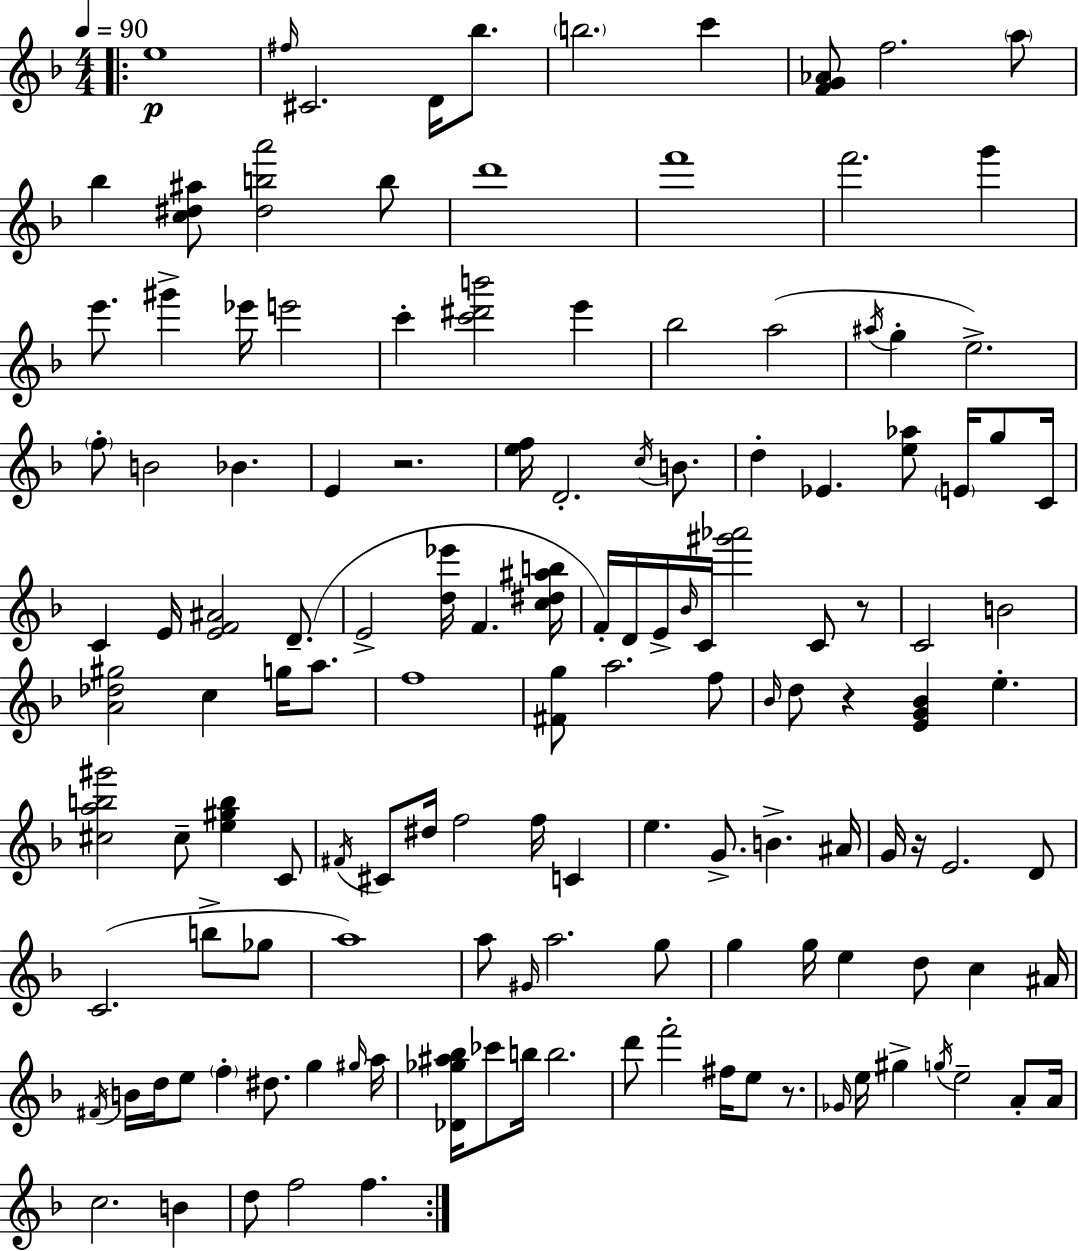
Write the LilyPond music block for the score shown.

{
  \clef treble
  \numericTimeSignature
  \time 4/4
  \key f \major
  \tempo 4 = 90
  \repeat volta 2 { \bar ".|:" e''1\p | \grace { fis''16 } cis'2. d'16 bes''8. | \parenthesize b''2. c'''4 | <f' g' aes'>8 f''2. \parenthesize a''8 | \break bes''4 <c'' dis'' ais''>8 <dis'' b'' a'''>2 b''8 | d'''1 | f'''1 | f'''2. g'''4 | \break e'''8. gis'''4-> ees'''16 e'''2 | c'''4-. <c''' dis''' b'''>2 e'''4 | bes''2 a''2( | \acciaccatura { ais''16 } g''4-. e''2.->) | \break \parenthesize f''8-. b'2 bes'4. | e'4 r2. | <e'' f''>16 d'2.-. \acciaccatura { c''16 } b'8. | d''4-. ees'4. <e'' aes''>8 \parenthesize e'16 g''8 c'16 | \break c'4 e'16 <e' f' ais'>2 d'8.--( | e'2-> <d'' ees'''>16 f'4. <c'' dis'' ais'' b''>16 | f'16-.) d'16 e'16-> \grace { bes'16 } c'16 <gis''' aes'''>2 c'8 r8 | c'2 b'2 | \break <a' des'' gis''>2 c''4 g''16 a''8. | f''1 | <fis' g''>8 a''2. f''8 | \grace { bes'16 } d''8 r4 <e' g' bes'>4 e''4.-. | \break <cis'' a'' b'' gis'''>2 cis''8-- <e'' gis'' b''>4 c'8 | \acciaccatura { fis'16 } cis'8 dis''16 f''2 f''16 c'4 | e''4. g'8.-> b'4.-> ais'16 | g'16 r16 e'2. d'8 | \break c'2.( b''8-> ges''8 | a''1) | a''8 \grace { gis'16 } a''2. g''8 | g''4 g''16 e''4 d''8 c''4 ais'16 | \break \acciaccatura { fis'16 } b'16 d''16 e''8 \parenthesize f''4-. dis''8. g''4 \grace { gis''16 } a''16 | <des' ges'' ais'' bes''>16 ces'''8 b''16 b''2. | d'''8 f'''2-. fis''16 e''8 r8. | \grace { ges'16 } e''16 gis''4-> \acciaccatura { g''16 } e''2-- a'8-. a'16 | \break c''2. b'4 | d''8 f''2 f''4. | }
}